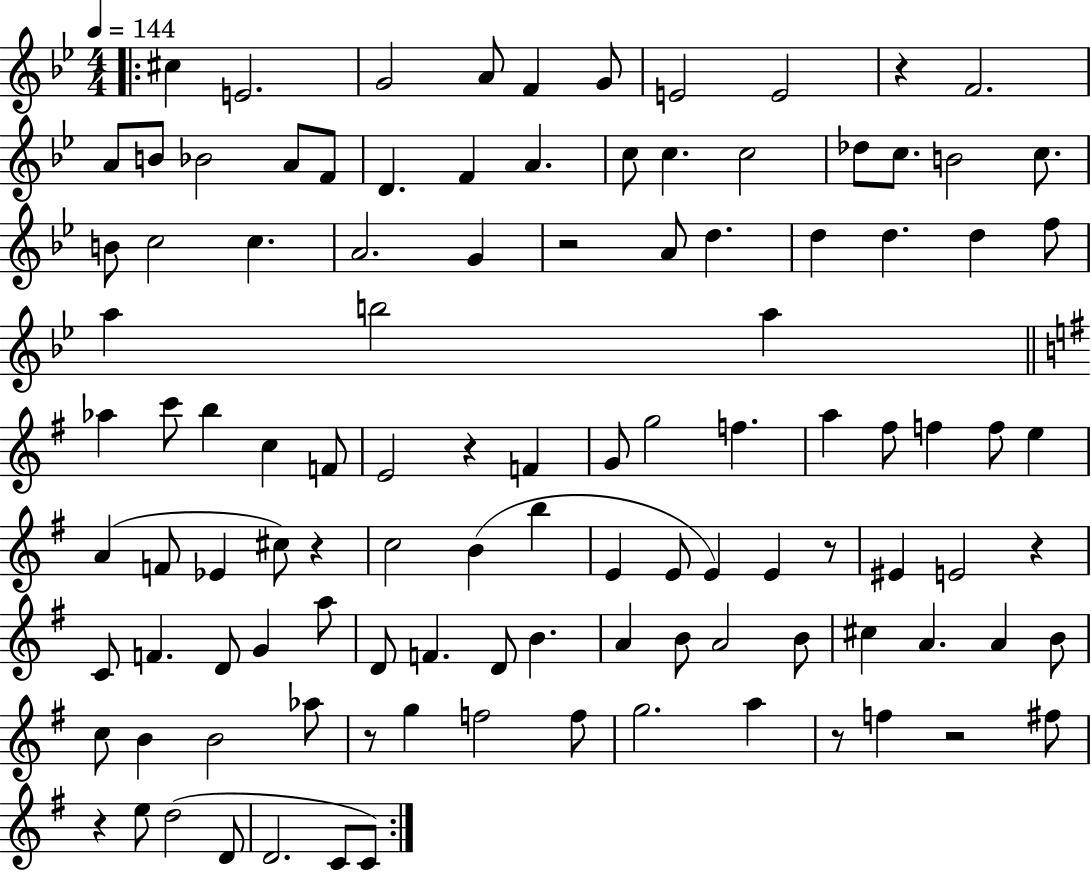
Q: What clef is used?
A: treble